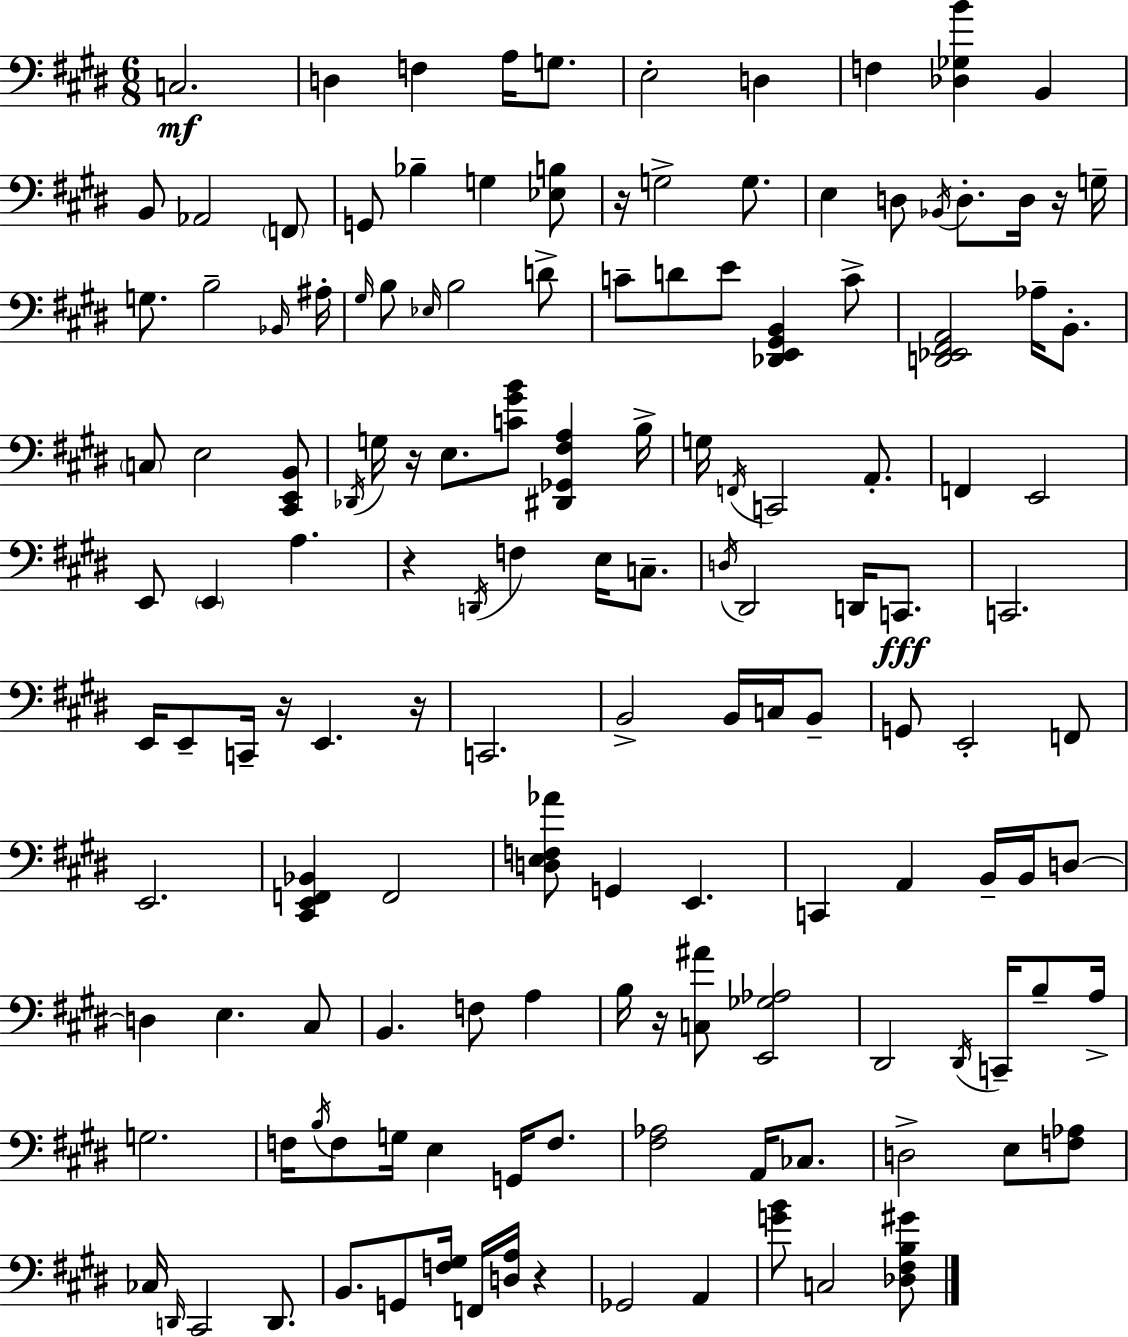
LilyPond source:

{
  \clef bass
  \numericTimeSignature
  \time 6/8
  \key e \major
  c2.\mf | d4 f4 a16 g8. | e2-. d4 | f4 <des ges b'>4 b,4 | \break b,8 aes,2 \parenthesize f,8 | g,8 bes4-- g4 <ees b>8 | r16 g2-> g8. | e4 d8 \acciaccatura { bes,16 } d8.-. d16 r16 g16-- | \break g8. b2-- \grace { bes,16 } ais16-. | \grace { gis16 } b8 \grace { ees16 } b2 d'8-> | c'8-- d'8 e'8 <des, e, gis, b,>4 c'8-> | <d, ees, fis, a,>2 aes16-- b,8.-. | \break \parenthesize c8 e2 <cis, e, b,>8 | \acciaccatura { des,16 } g16 r16 e8. <c' gis' b'>8 <dis, ges, fis a>4 b16-> | g16 \acciaccatura { f,16 } c,2 a,8.-. | f,4 e,2 | \break e,8 \parenthesize e,4 a4. | r4 \acciaccatura { d,16 } f4 e16 c8.-- | \acciaccatura { d16 } dis,2 d,16 c,8.\fff | c,2. | \break e,16 e,8-- c,16-- r16 e,4. r16 | c,2. | b,2-> b,16 c16 b,8-- | g,8 e,2-. f,8 | \break e,2. | <cis, e, f, bes,>4 f,2 | <d e f aes'>8 g,4 e,4. | c,4 a,4 b,16-- b,16 d8~ | \break d4 e4. cis8 | b,4. f8 a4 | b16 r16 <c ais'>8 <e, ges aes>2 | dis,2 \acciaccatura { dis,16 } c,16-- b8-- a16-> | \break g2. | f16 \acciaccatura { b16 } f8 g16 e4 g,16 f8. | <fis aes>2 a,16 ces8. | d2-> e8 <f aes>8 | \break ces16 \grace { d,16 } cis,2 d,8. | b,8. g,8 <f gis>16 f,16 <d a>16 r4 | ges,2 a,4 | <g' b'>8 c2 <des fis b gis'>8 | \break \bar "|."
}